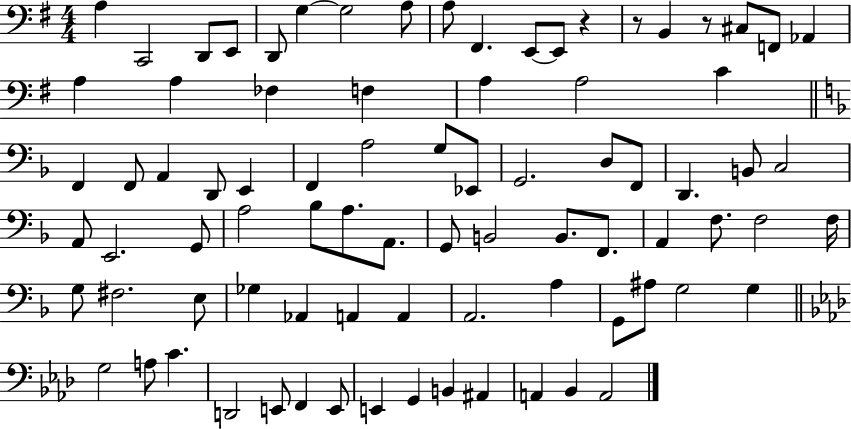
X:1
T:
M:4/4
L:1/8
K:G clef=bass
A,2 C,,4 D,, E,, | D,, G,2- G,4 A, | A, F,,3 E,,- E,, z2 | z B,,2 z ^C, =F,, _A,,2 |
A,2 A,2 _F,2 =F,2 | A,2 A,4 C2 ||
K:F clef=bass
F,,2 F,, A,,2 D,, E,,2 | F,,2 A,4 G, _E,, | G,,6 D, F,, | D,,3 =B,, C,4 |
A,, E,,6 G,, | A,4 B, A,3/2 A,,3/2 | G,, =B,,4 =B,,3/2 F,,3/2 | A,,2 F,3/2 F,4 F,/2 |
G, ^F,6 E, | _G,2 _A,,2 =A,,2 =A,,2 | A,,6 A,2 | G,, ^A, G,4 G,2 ||
K:Ab clef=bass
G,4 =A, C3 | =D,,4 =E,, F,,2 =E,, | =E,,2 G,,2 =B,,2 ^A,,2 | =A,,2 B,,2 =A,,4 |]